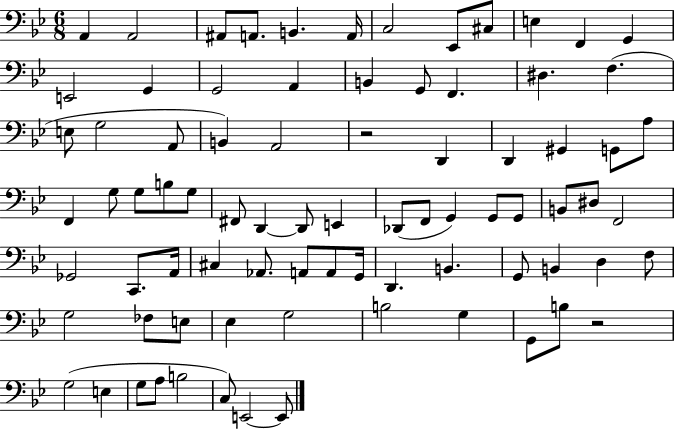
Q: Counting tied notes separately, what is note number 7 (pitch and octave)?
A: C3